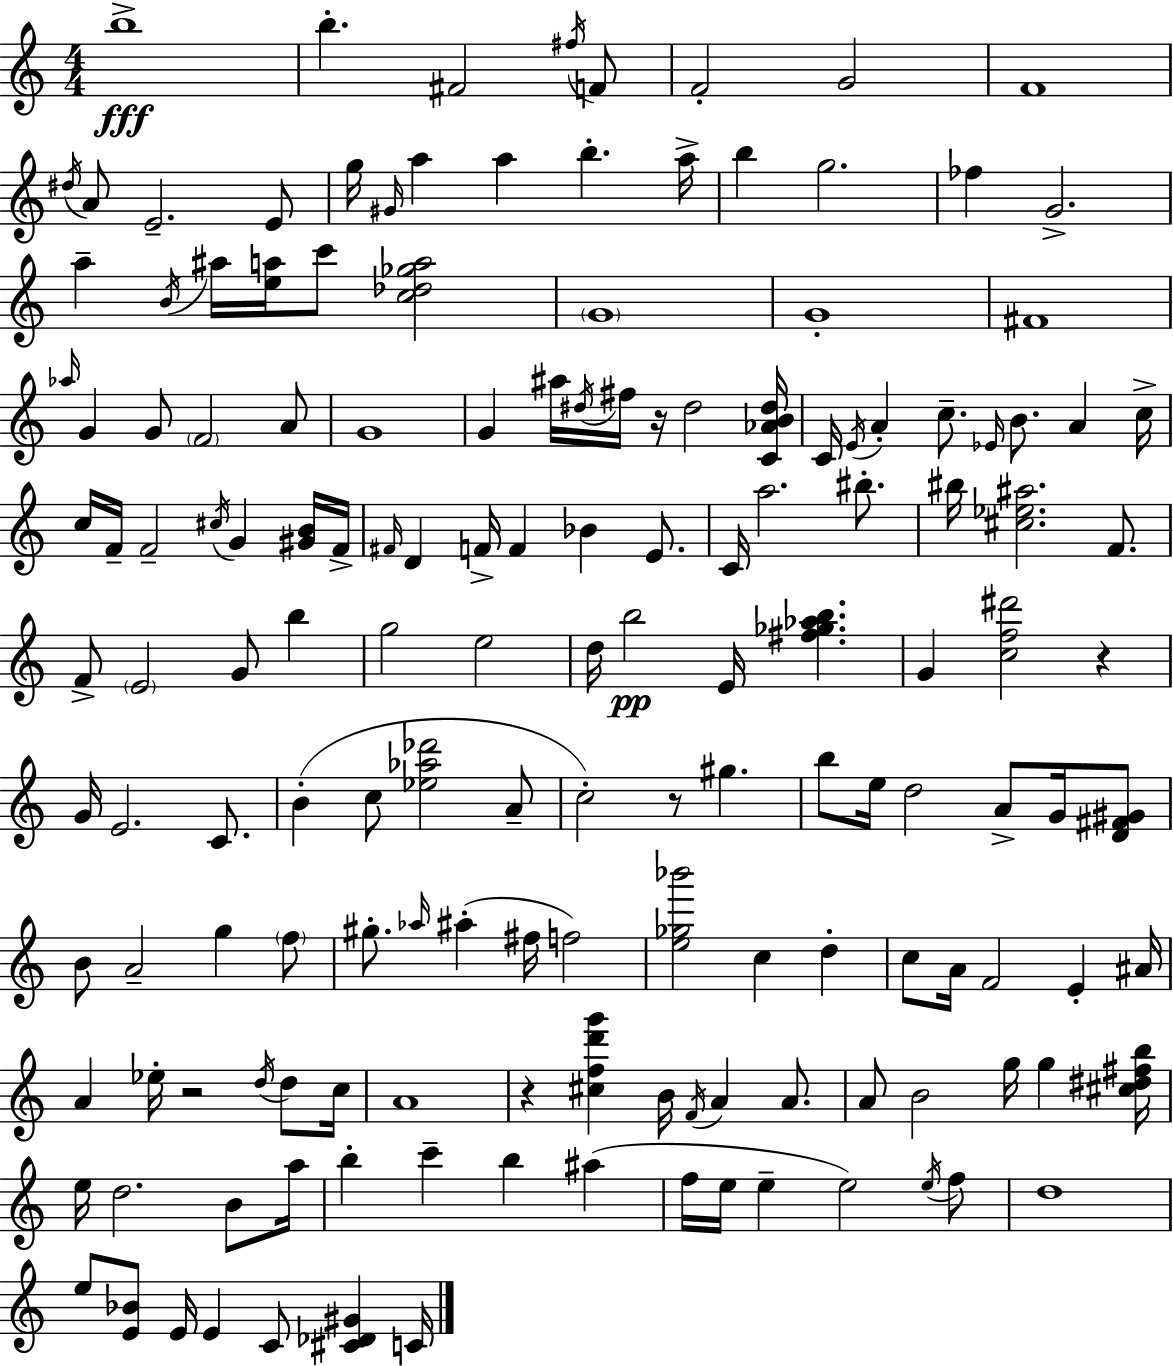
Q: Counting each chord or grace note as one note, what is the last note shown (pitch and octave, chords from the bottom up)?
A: C4